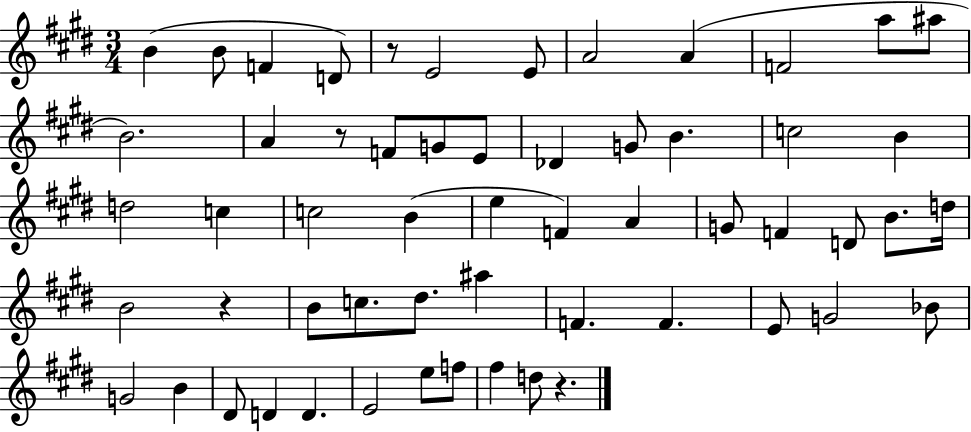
B4/q B4/e F4/q D4/e R/e E4/h E4/e A4/h A4/q F4/h A5/e A#5/e B4/h. A4/q R/e F4/e G4/e E4/e Db4/q G4/e B4/q. C5/h B4/q D5/h C5/q C5/h B4/q E5/q F4/q A4/q G4/e F4/q D4/e B4/e. D5/s B4/h R/q B4/e C5/e. D#5/e. A#5/q F4/q. F4/q. E4/e G4/h Bb4/e G4/h B4/q D#4/e D4/q D4/q. E4/h E5/e F5/e F#5/q D5/e R/q.